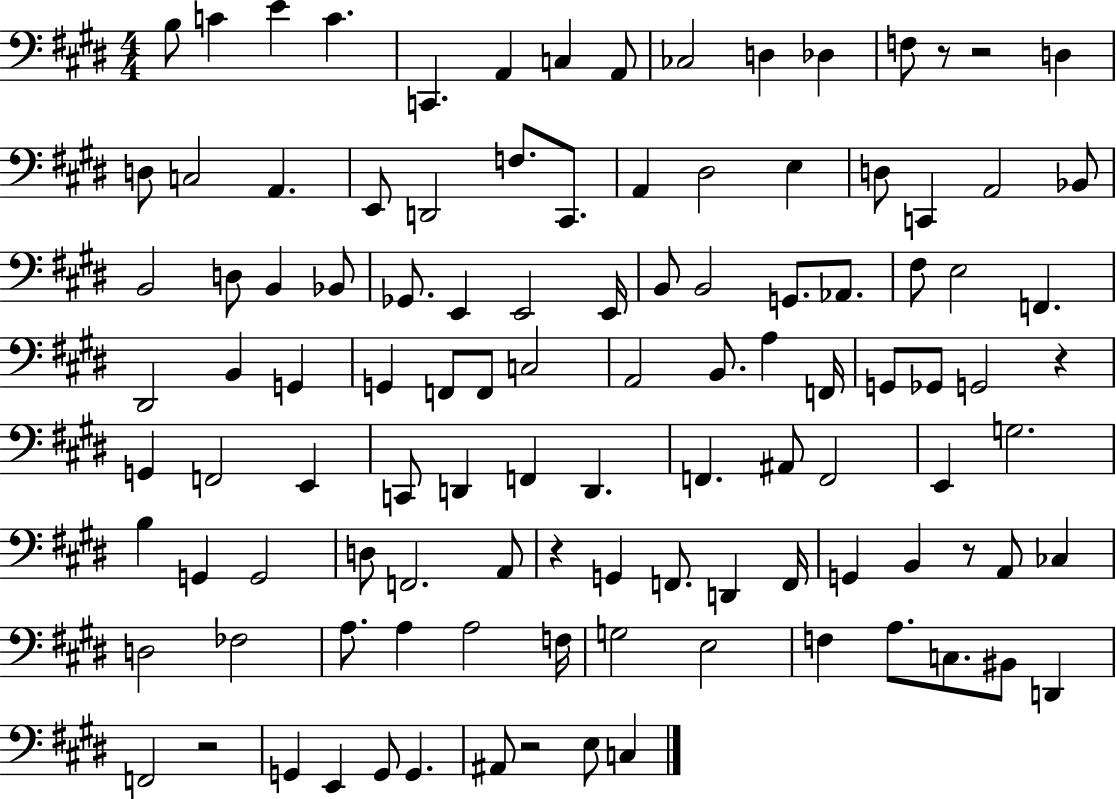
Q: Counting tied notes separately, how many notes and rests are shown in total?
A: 110